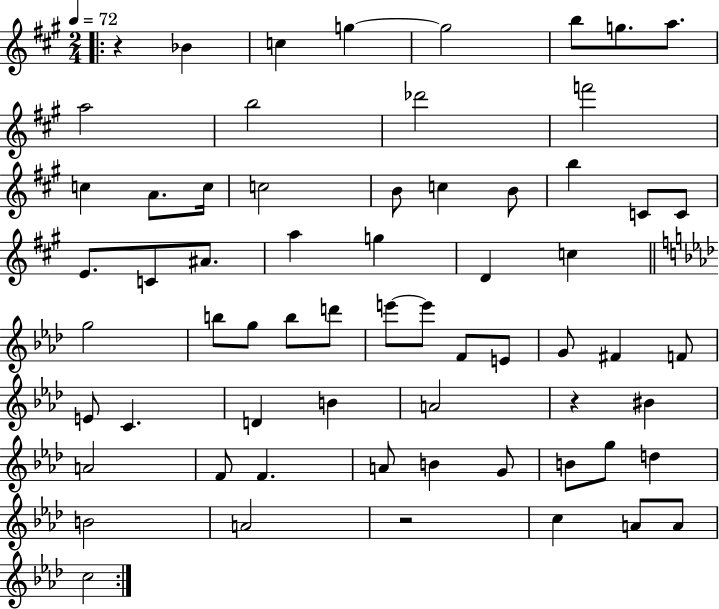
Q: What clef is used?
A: treble